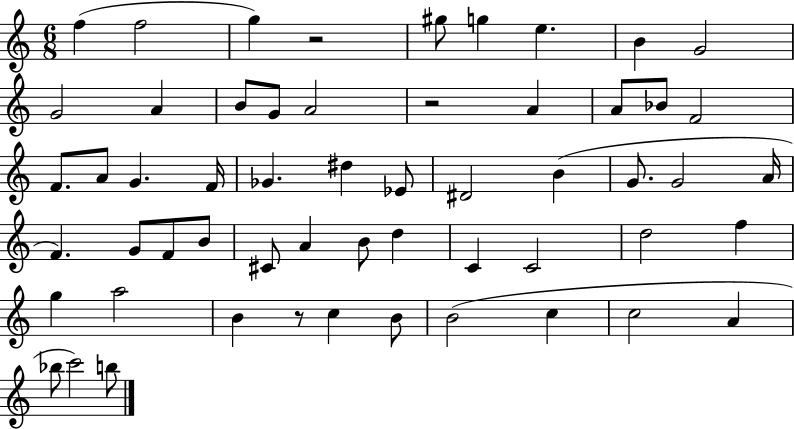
F5/q F5/h G5/q R/h G#5/e G5/q E5/q. B4/q G4/h G4/h A4/q B4/e G4/e A4/h R/h A4/q A4/e Bb4/e F4/h F4/e. A4/e G4/q. F4/s Gb4/q. D#5/q Eb4/e D#4/h B4/q G4/e. G4/h A4/s F4/q. G4/e F4/e B4/e C#4/e A4/q B4/e D5/q C4/q C4/h D5/h F5/q G5/q A5/h B4/q R/e C5/q B4/e B4/h C5/q C5/h A4/q Bb5/e C6/h B5/e